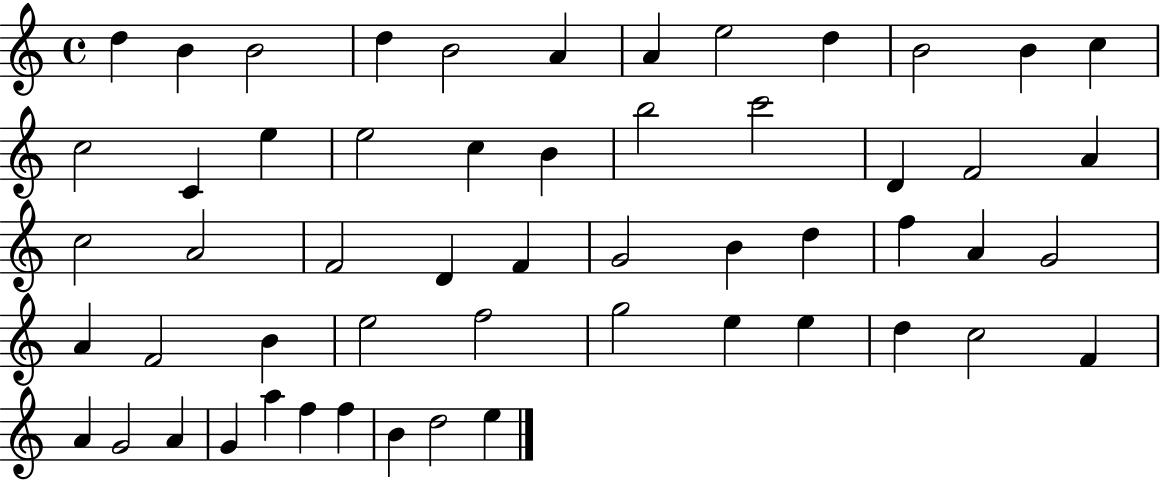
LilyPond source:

{
  \clef treble
  \time 4/4
  \defaultTimeSignature
  \key c \major
  d''4 b'4 b'2 | d''4 b'2 a'4 | a'4 e''2 d''4 | b'2 b'4 c''4 | \break c''2 c'4 e''4 | e''2 c''4 b'4 | b''2 c'''2 | d'4 f'2 a'4 | \break c''2 a'2 | f'2 d'4 f'4 | g'2 b'4 d''4 | f''4 a'4 g'2 | \break a'4 f'2 b'4 | e''2 f''2 | g''2 e''4 e''4 | d''4 c''2 f'4 | \break a'4 g'2 a'4 | g'4 a''4 f''4 f''4 | b'4 d''2 e''4 | \bar "|."
}